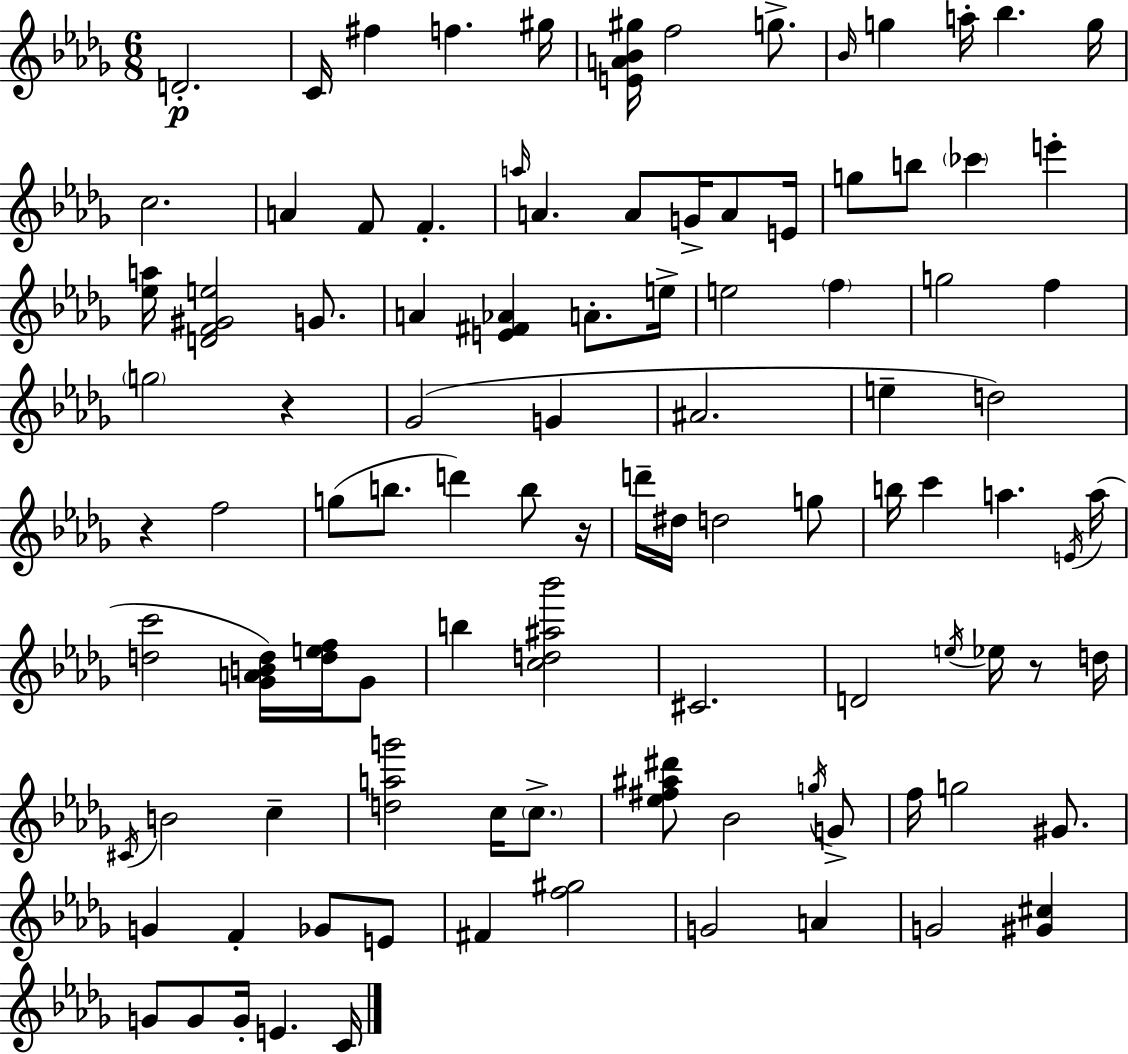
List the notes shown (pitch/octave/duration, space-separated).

D4/h. C4/s F#5/q F5/q. G#5/s [E4,A4,Bb4,G#5]/s F5/h G5/e. {Bb4/s} G5/q A5/s Bb5/q. G5/s C5/h. A4/q F4/e F4/q. {A5/s} A4/q. A4/e G4/s A4/e E4/s G5/e B5/e Cb6/q E6/q [Eb5,A5]/s [D4,F4,G#4,E5]/h G4/e. A4/q [E4,F#4,Ab4]/q A4/e. E5/s E5/h F5/q G5/h F5/q G5/h R/q Gb4/h G4/q A#4/h. E5/q D5/h R/q F5/h G5/e B5/e. D6/q B5/e R/s D6/s D#5/s D5/h G5/e B5/s C6/q A5/q. {E4/s} A5/s [D5,C6]/h [Gb4,A4,B4,D5]/s [D5,E5,F5]/s Gb4/e B5/q [C5,D5,A#5,Bb6]/h C#4/h. D4/h {E5/s} Eb5/s R/e D5/s {C#4/s} B4/h C5/q [D5,A5,G6]/h C5/s C5/e. [Eb5,F#5,A#5,D#6]/e Bb4/h {G5/s} G4/e F5/s G5/h G#4/e. G4/q F4/q Gb4/e E4/e F#4/q [F5,G#5]/h G4/h A4/q G4/h [G#4,C#5]/q G4/e G4/e G4/s E4/q. C4/s